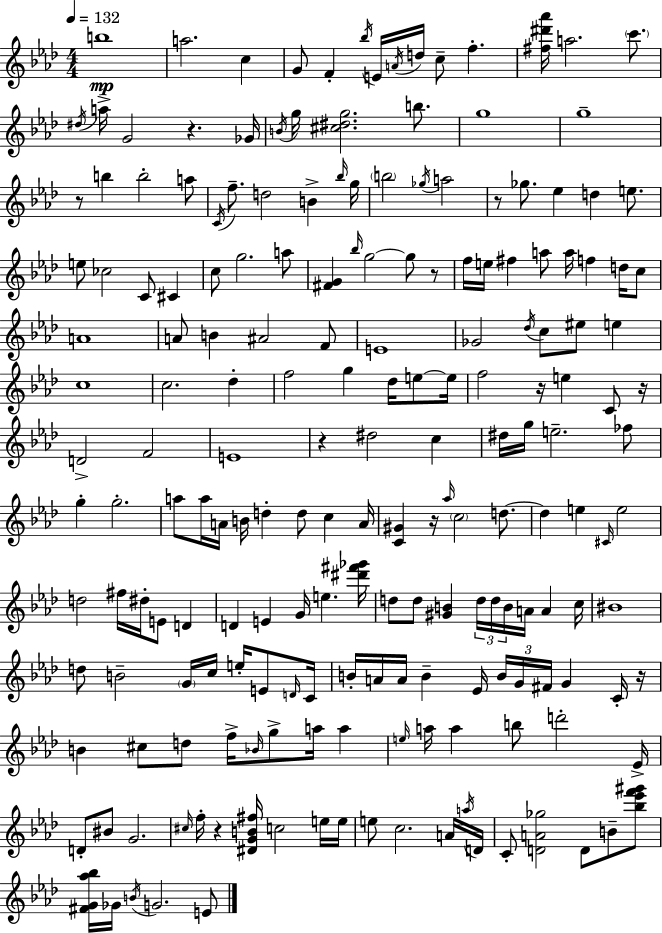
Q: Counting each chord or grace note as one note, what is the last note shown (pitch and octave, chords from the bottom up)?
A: E4